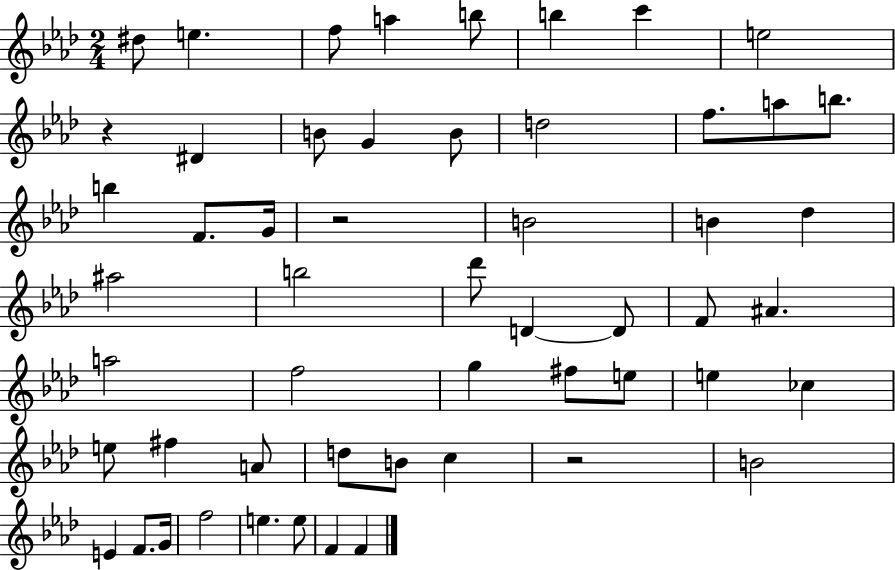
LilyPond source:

{
  \clef treble
  \numericTimeSignature
  \time 2/4
  \key aes \major
  dis''8 e''4. | f''8 a''4 b''8 | b''4 c'''4 | e''2 | \break r4 dis'4 | b'8 g'4 b'8 | d''2 | f''8. a''8 b''8. | \break b''4 f'8. g'16 | r2 | b'2 | b'4 des''4 | \break ais''2 | b''2 | des'''8 d'4~ d'8 | f'8 ais'4. | \break a''2 | f''2 | g''4 fis''8 e''8 | e''4 ces''4 | \break e''8 fis''4 a'8 | d''8 b'8 c''4 | r2 | b'2 | \break e'4 f'8. g'16 | f''2 | e''4. e''8 | f'4 f'4 | \break \bar "|."
}